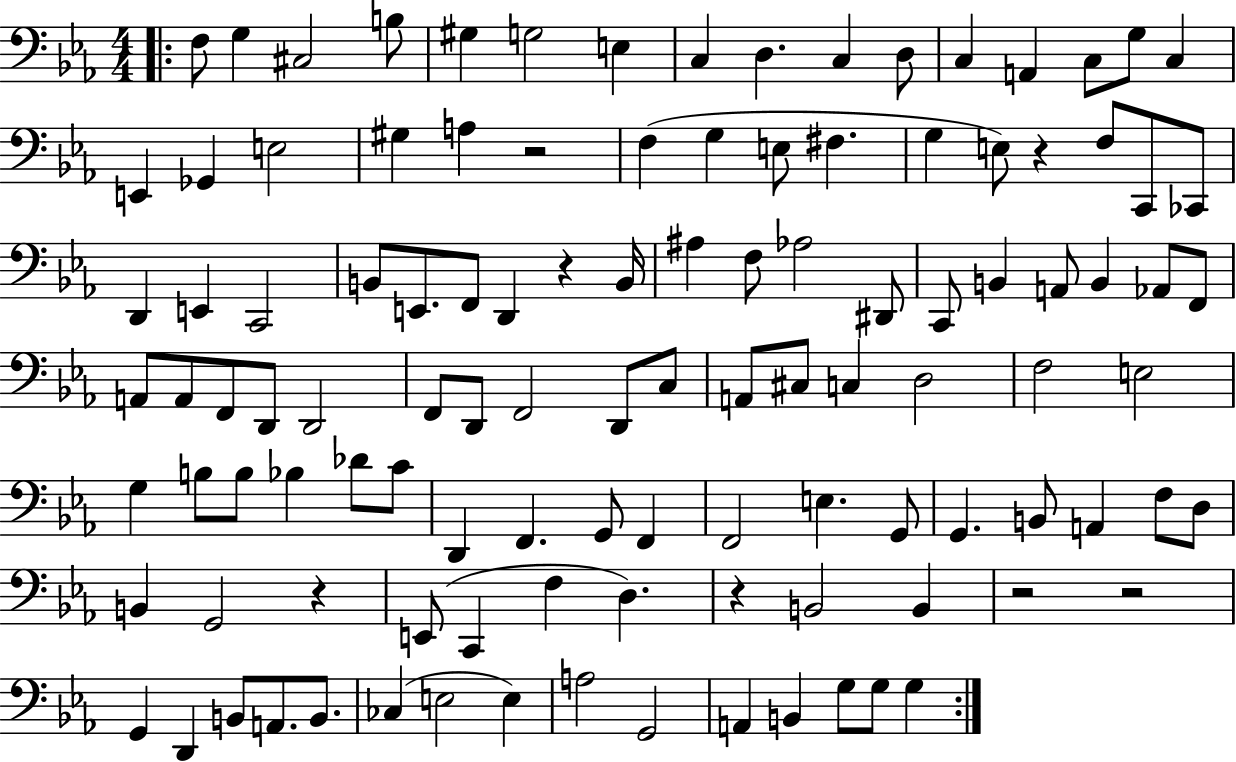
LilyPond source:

{
  \clef bass
  \numericTimeSignature
  \time 4/4
  \key ees \major
  \repeat volta 2 { \bar ".|:" f8 g4 cis2 b8 | gis4 g2 e4 | c4 d4. c4 d8 | c4 a,4 c8 g8 c4 | \break e,4 ges,4 e2 | gis4 a4 r2 | f4( g4 e8 fis4. | g4 e8) r4 f8 c,8 ces,8 | \break d,4 e,4 c,2 | b,8 e,8. f,8 d,4 r4 b,16 | ais4 f8 aes2 dis,8 | c,8 b,4 a,8 b,4 aes,8 f,8 | \break a,8 a,8 f,8 d,8 d,2 | f,8 d,8 f,2 d,8 c8 | a,8 cis8 c4 d2 | f2 e2 | \break g4 b8 b8 bes4 des'8 c'8 | d,4 f,4. g,8 f,4 | f,2 e4. g,8 | g,4. b,8 a,4 f8 d8 | \break b,4 g,2 r4 | e,8( c,4 f4 d4.) | r4 b,2 b,4 | r2 r2 | \break g,4 d,4 b,8 a,8. b,8. | ces4( e2 e4) | a2 g,2 | a,4 b,4 g8 g8 g4 | \break }
}